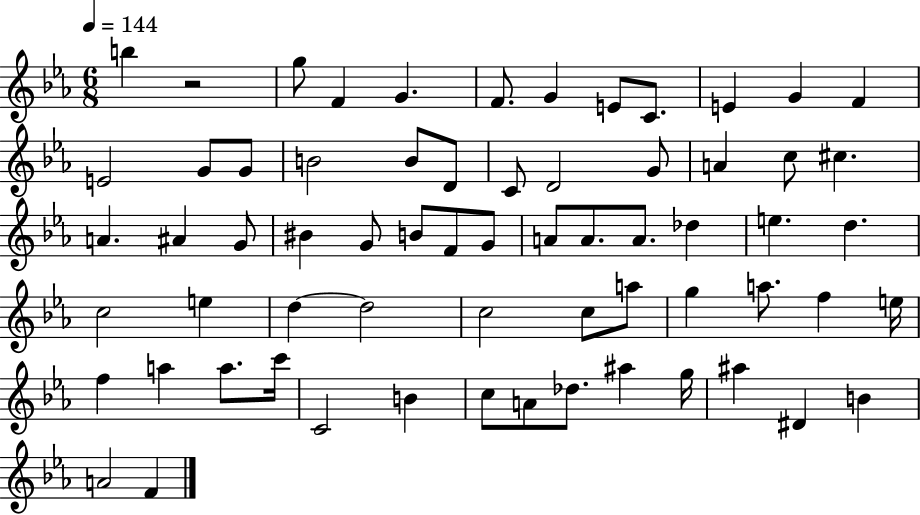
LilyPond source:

{
  \clef treble
  \numericTimeSignature
  \time 6/8
  \key ees \major
  \tempo 4 = 144
  b''4 r2 | g''8 f'4 g'4. | f'8. g'4 e'8 c'8. | e'4 g'4 f'4 | \break e'2 g'8 g'8 | b'2 b'8 d'8 | c'8 d'2 g'8 | a'4 c''8 cis''4. | \break a'4. ais'4 g'8 | bis'4 g'8 b'8 f'8 g'8 | a'8 a'8. a'8. des''4 | e''4. d''4. | \break c''2 e''4 | d''4~ d''2 | c''2 c''8 a''8 | g''4 a''8. f''4 e''16 | \break f''4 a''4 a''8. c'''16 | c'2 b'4 | c''8 a'8 des''8. ais''4 g''16 | ais''4 dis'4 b'4 | \break a'2 f'4 | \bar "|."
}